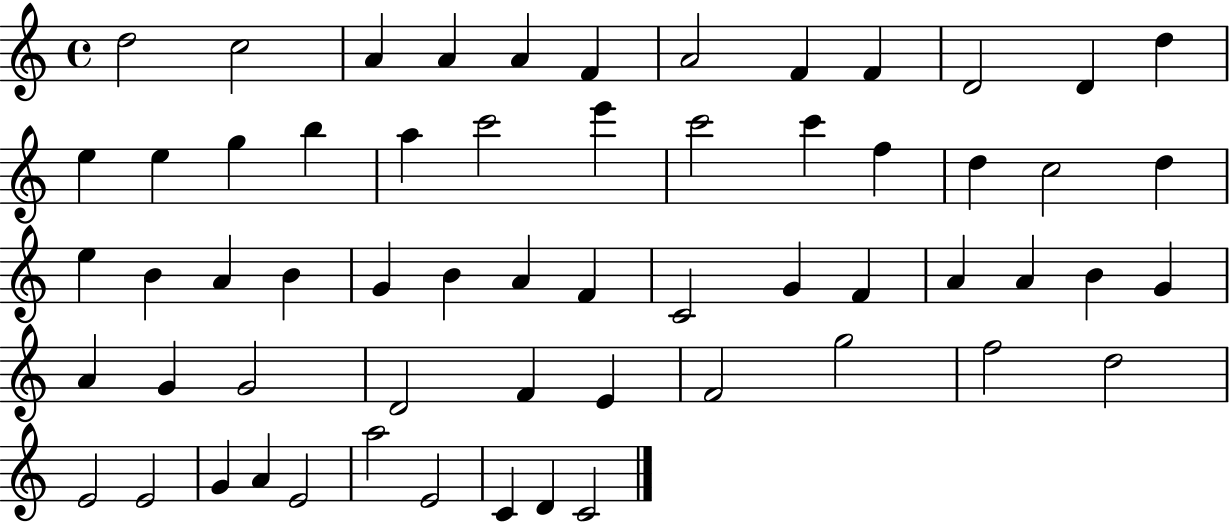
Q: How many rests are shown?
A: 0